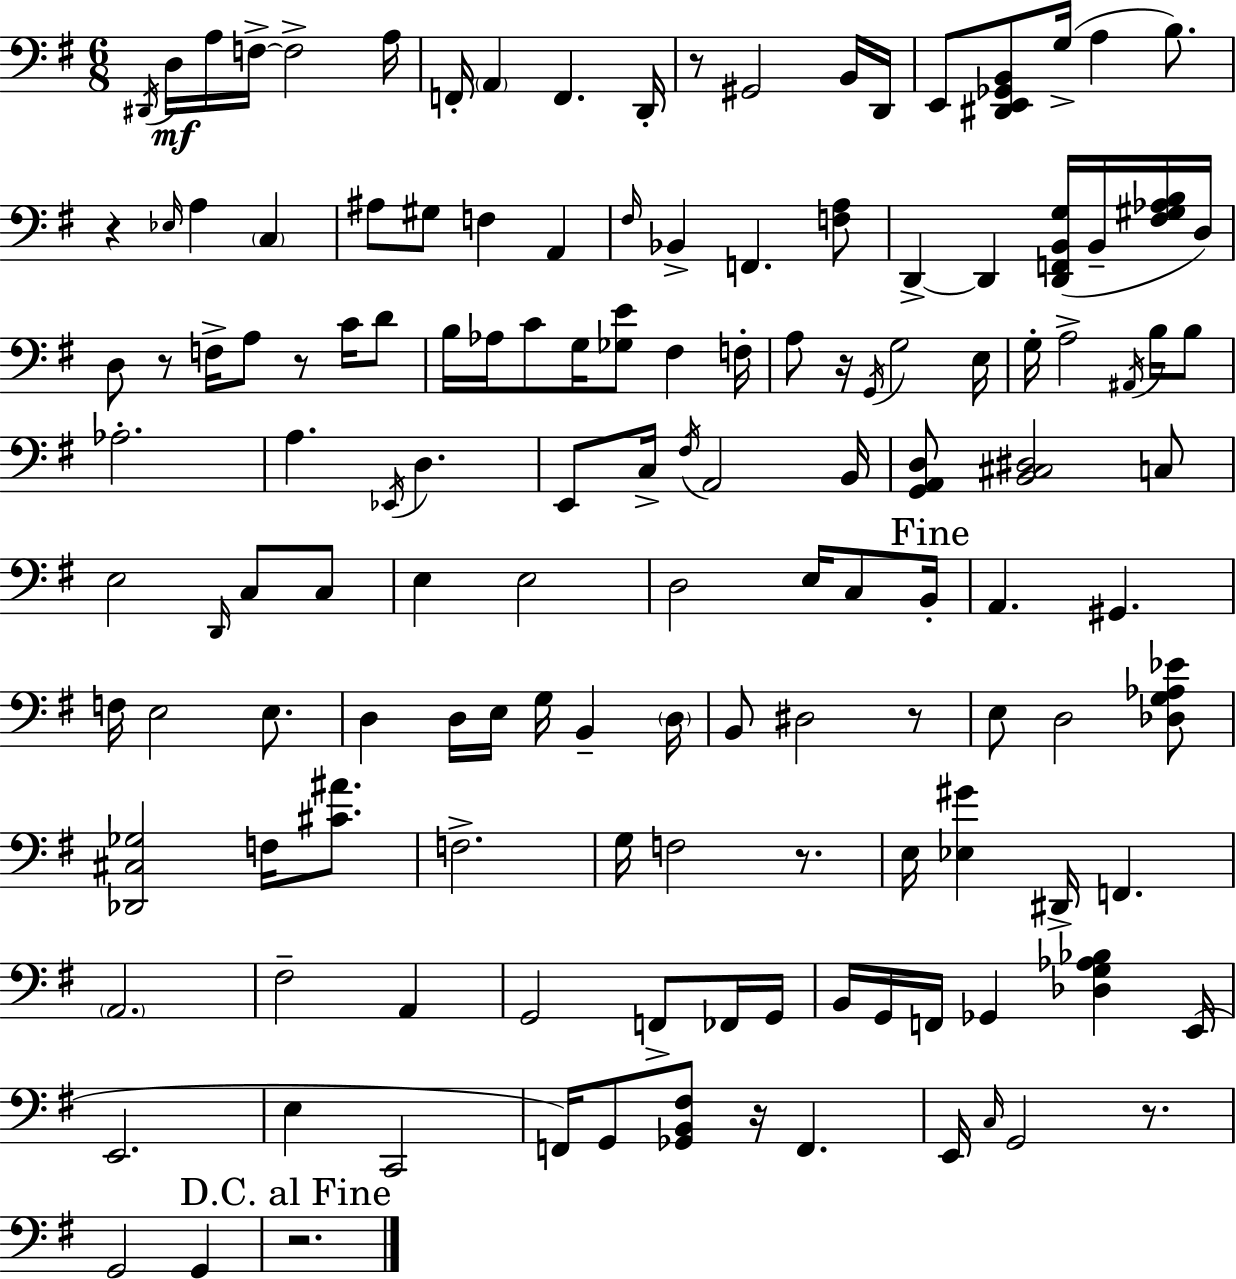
X:1
T:
M:6/8
L:1/8
K:Em clef=bass
{/^D,,/2} !mf!=D,/2 A,/2 !accent!=F,/2- !accent!=F,4 A,/2 | .=F,,/2 A,,2 =F,,3 .D,,/2 | z ^G,,4 B,,/2 D,,/2 | E,, [^D,,E,,_G,,B,,] (!accent!=G,/2 A,2 B,3/2) |
z2 {_E,/2} A,2 C,2 | ^A, ^G, =F,2 =A,,2 | {F,/2} !accent!_B,,2 =F,,3 [=F,A,] | !accent!D,,2- D,,2 ([D,,=F,,B,,G,]/2 !tenuto!B,,/2 [^F,^G,_A,B,]/2 D,/2) |
D, z !accent!=F,/2 A, z C/2 D | B,/2 _A,/2 C G,/2 [_G,E] F,2 .=F,/2 | A, z/2 {/G,,/2} G,4 E,/2 | .G,/2 !accent!A,4 {/^A,,/2} B,/2 B, |
._A,6 | A,3 {/_E,,/2} D,3 | E,, !accent!C,/2 {/F,/2} A,,4 B,,/2 | [G,,A,,D,] [B,,^C,^D,]4 =C, |
E,4 {D,,/2} C, C, | E,2 E,4 | D,4 E,/2 C, .B,,/2 "^Fine"| A,,3 ^G,,3 |
=F,/2 E,4 E,3/2 | D,2 D,/2 E,/2 G,/2 !tenuto!B,,2 D,/2 | B,, ^D,4 z | E, D,4 [_D,G,_A,_E] |
[_D,,^C,_G,]4 =F,/2 [^C^A]3/2 | !accent!=F,6 | G,/2 =F,4 z3/2 | E,/2 [_E,^G]2 !accent!^D,,/2 =F,,3 |
A,,6 | !tenuto!F,4 A,,2 | G,,4 !accent!=F,, _F,,/2 G,,/2 | B,,/2 G,,/2 =F,,/2 _G,,2 [_D,=G,_A,_B,]2 (E,,/2 |
E,,6 | E,2 C,,4 | =F,,/2) G,, [_G,,B,,^F,] z/2 =F,,3 | E,,/2 {C,/2} G,,4 z3/2 |
G,,4 G,,2 | z6 "^D.C. al Fine"|]